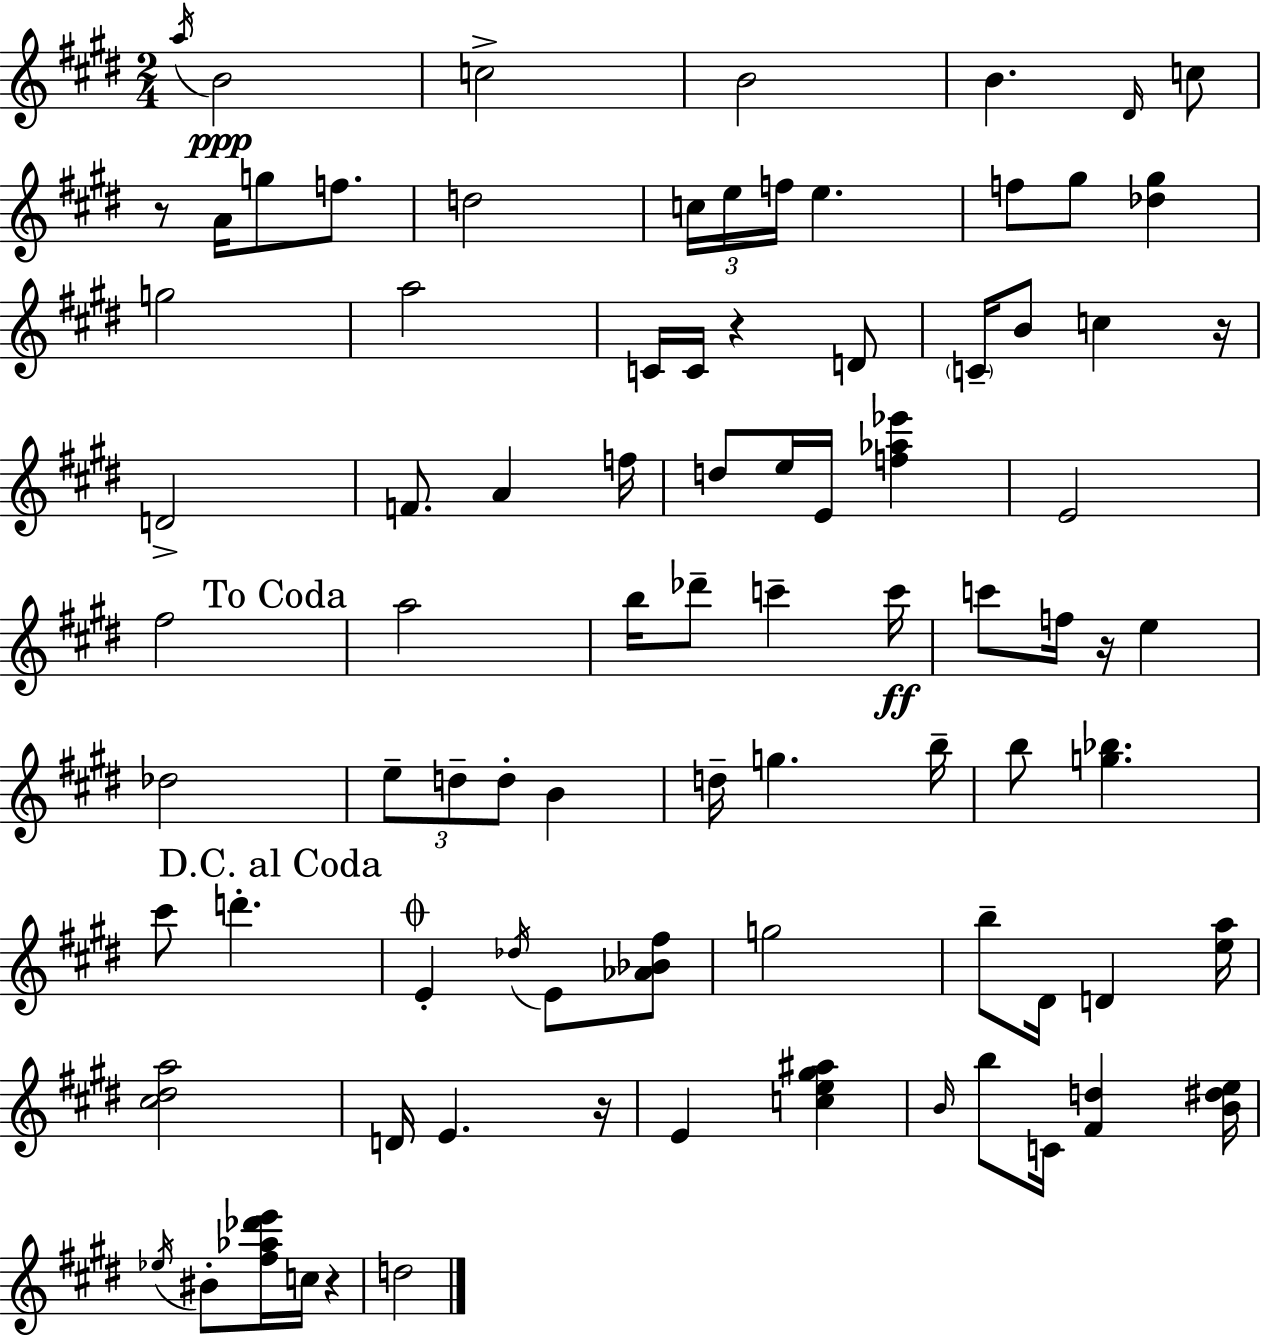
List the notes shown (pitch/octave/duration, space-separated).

{A5/s} B4/h C5/h B4/h B4/q. {D#4/s} C5/e R/e A4/s G5/e F5/e. D5/h 3(C5/s E5/s F5/s) E5/q. F5/e G#5/e [Db5,G#5]/q G5/h A5/h C4/s C4/s R/q D4/e C4/s B4/e C5/q R/s D4/h F4/e. A4/q F5/s D5/e E5/s E4/s [F5,Ab5,Eb6]/q E4/h F#5/h A5/h B5/s Db6/e C6/q C6/s C6/e F5/s R/s E5/q Db5/h 3(E5/e D5/e D5/e) B4/q D5/s G5/q. B5/s B5/e [G5,Bb5]/q. C#6/e D6/q. E4/q {Db5/s} E4/e [Ab4,Bb4,F#5]/e G5/h B5/e D#4/s D4/q [E5,A5]/s [C#5,D#5,A5]/h D4/s E4/q. R/s E4/q [C5,E5,G#5,A#5]/q {B4/s} B5/e C4/s [F#4,D5]/q [B4,D#5,E5]/s {Eb5/s} B#4/e [F#5,Ab5,Db6,E6]/s C5/s R/q D5/h